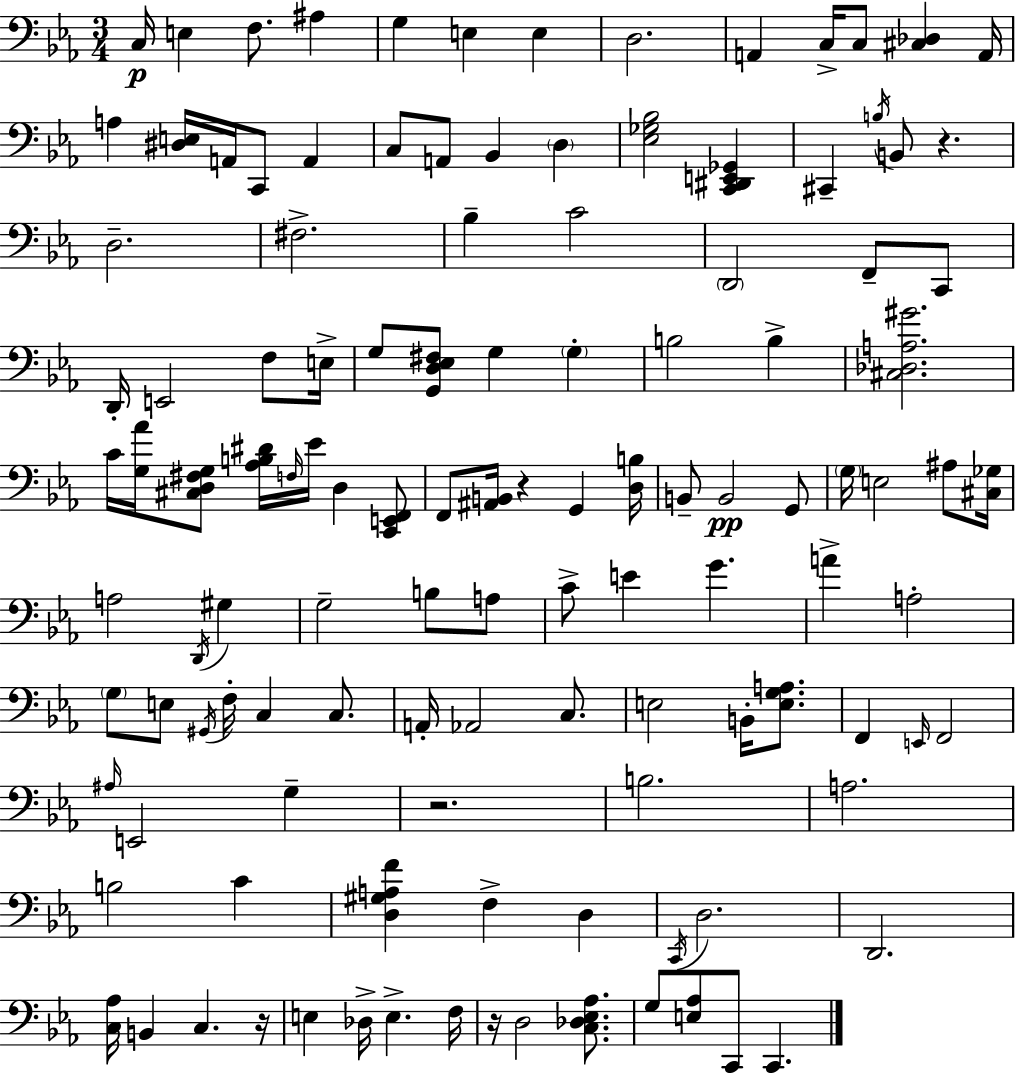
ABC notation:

X:1
T:
M:3/4
L:1/8
K:Eb clef=bass
!p!C,/2 =E,2 F,3/2 ^A,2 | G,2 =E,2 =E,2 | D,6 | =A,,2 !accent!C,/2 C, [^C,_D,]2 =A,,/2 |
=A,2 [^D,=E,]/2 =A,,/2 C,, =A,,2 | C, =A,, B,,2 D,2 | [E,_G,B,]4 [C,,^D,,=E,,_G,,]2 | !tenuto!^C,,2 {/=B,/2} =B,, z3 |
!tenuto!D,6 | !accent!^F,6 | !tenuto!B,2 C4 | D,,4 !tenuto!F,, C,, |
.D,,/2 =E,,4 F, !accent!=E,/2 | G, [G,,D,E,^F,] G,2 .G,2 | =B,4 !accent!=B,2 | [^C,_D,=A,^G]6 |
C/2 [G,A]/2 [^C,D,^F,G,] [A,=B,^D]/2 {=F,/2} E/2 =D,2 [=C,,=E,,=F,,] | F,, [^A,,=B,,]/2 z2 G,,2 [D,=B,]/2 | !tenuto!=B,, !pp!=B,,4 G,, | G,/2 =E,4 ^A, [^C,_G,]/2 |
=A,4 {/D,,/2} ^G,2 | !tenuto!G,4 =B, =A, | !accent!C =E2 G3 | !accent!=A2 .=A,4 |
G, =E, {/^G,,/2} .F,/2 C,2 C,3/2 | .=A,,/2 _A,,4 C,3/2 | =E,4 .=B,,/2 [=E,G,=A,]3/2 | F,,2 {=E,,/2} F,,4 |
{^A,/2} =E,,4 !tenuto!G,2 | z6 | =B,6 | =A,6 |
=B,4 C2 | [D,^G,=A,F]2 !accent!F,2 D,2 | {/C,,/2} D,6 | D,,6 |
[C,A,]/2 =B,,2 C,3 z/2 | =E,2 !accent!_D,/2 !accent!=E,3 F,/2 | z/2 D,4 [C,_D,E,A,]3/2 | G, [=E,A,] C,, C,,3 |]